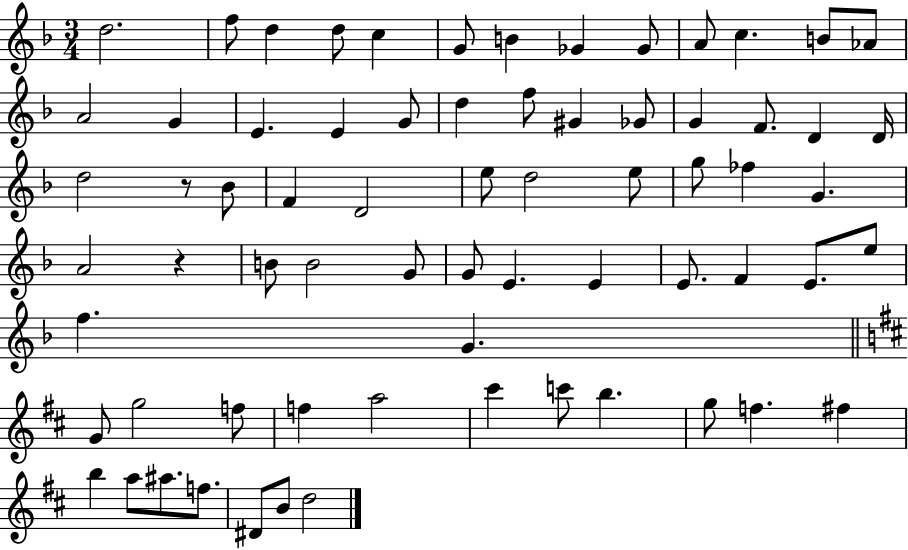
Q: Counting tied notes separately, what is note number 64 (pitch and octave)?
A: F5